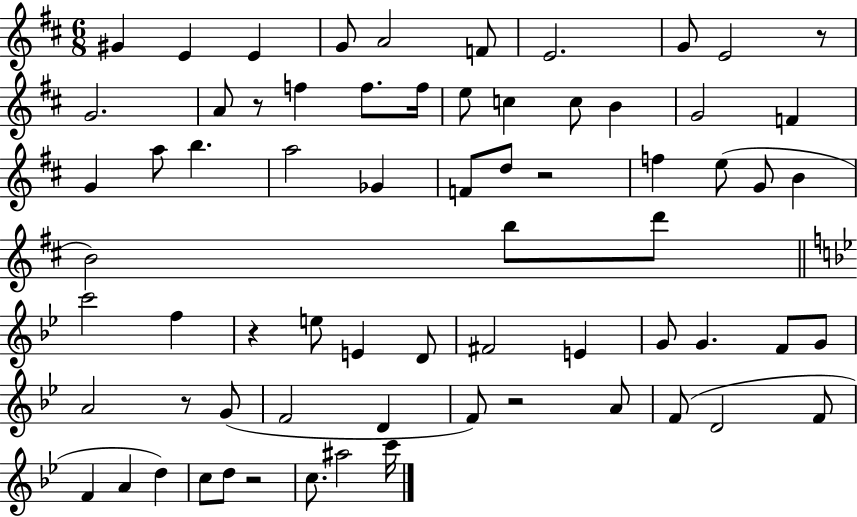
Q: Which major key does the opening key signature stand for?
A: D major